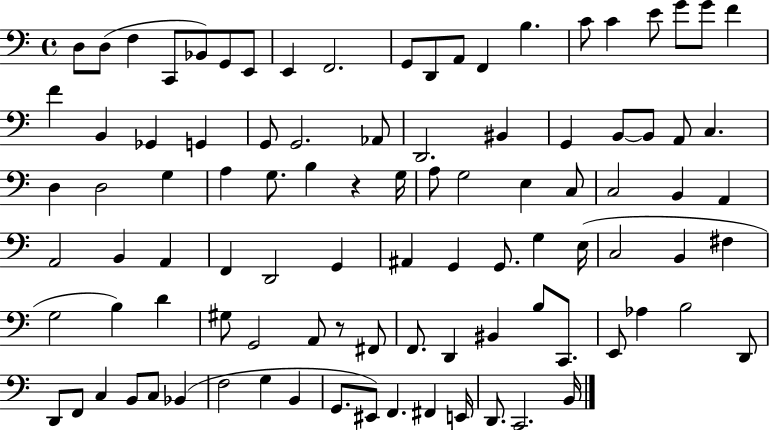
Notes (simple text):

D3/e D3/e F3/q C2/e Bb2/e G2/e E2/e E2/q F2/h. G2/e D2/e A2/e F2/q B3/q. C4/e C4/q E4/e G4/e G4/e F4/q F4/q B2/q Gb2/q G2/q G2/e G2/h. Ab2/e D2/h. B#2/q G2/q B2/e B2/e A2/e C3/q. D3/q D3/h G3/q A3/q G3/e. B3/q R/q G3/s A3/e G3/h E3/q C3/e C3/h B2/q A2/q A2/h B2/q A2/q F2/q D2/h G2/q A#2/q G2/q G2/e. G3/q E3/s C3/h B2/q F#3/q G3/h B3/q D4/q G#3/e G2/h A2/e R/e F#2/e F2/e. D2/q B#2/q B3/e C2/e. E2/e Ab3/q B3/h D2/e D2/e F2/e C3/q B2/e C3/e Bb2/q F3/h G3/q B2/q G2/e. E#2/e F2/q. F#2/q E2/s D2/e. C2/h. B2/s